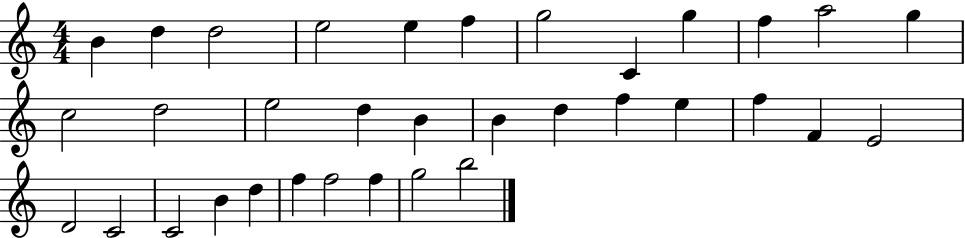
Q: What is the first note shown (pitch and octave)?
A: B4